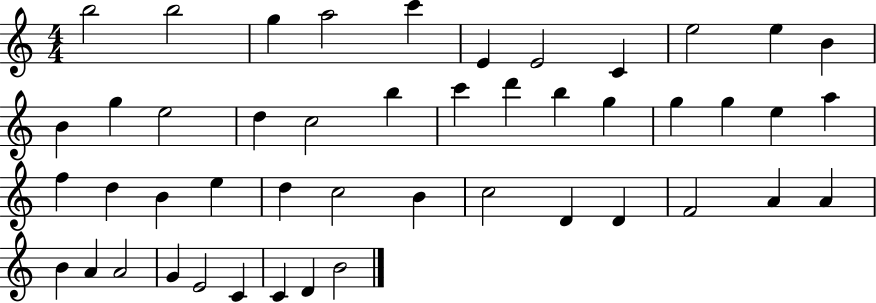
X:1
T:
M:4/4
L:1/8
K:C
b4 b4 | g2 a4 c'2 | E2 E4 C2 | e4 e2 B2 |
B2 g2 e4 | d2 c4 b2 | c'2 d'2 b2 g2 | g2 g2 e2 a2 |
f2 d2 B2 e2 | d2 c4 B2 | c4 D2 D2 | F4 A2 A2 |
B2 A2 A4 | G2 E4 C2 | C2 D2 B4 |]